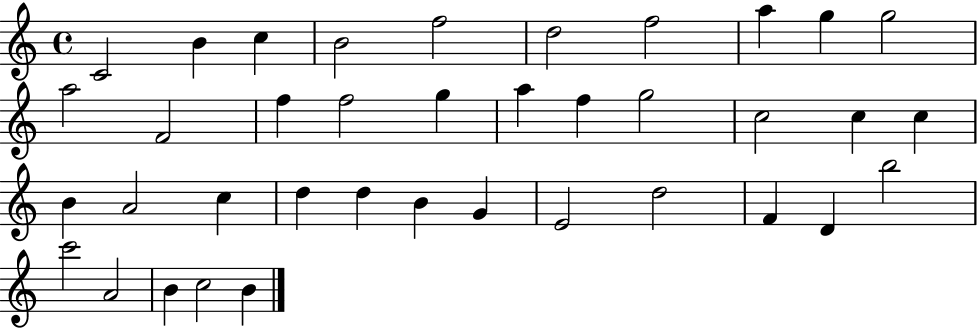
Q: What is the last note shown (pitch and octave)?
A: B4